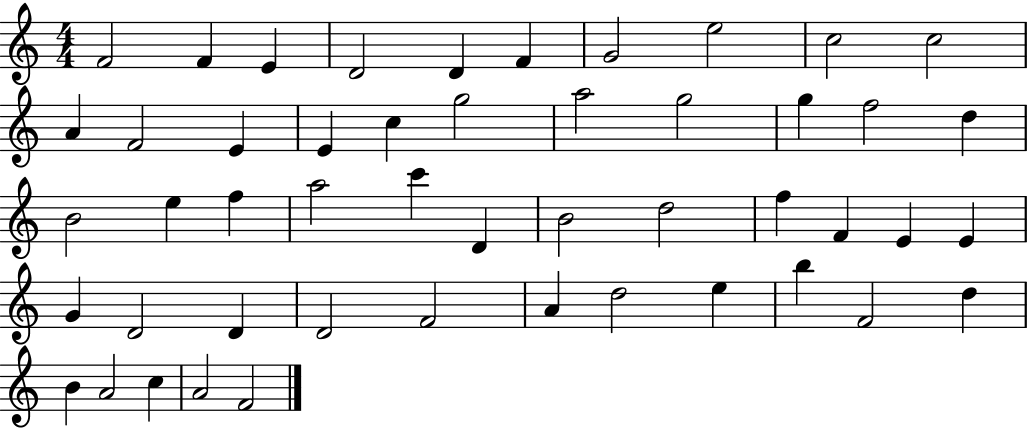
{
  \clef treble
  \numericTimeSignature
  \time 4/4
  \key c \major
  f'2 f'4 e'4 | d'2 d'4 f'4 | g'2 e''2 | c''2 c''2 | \break a'4 f'2 e'4 | e'4 c''4 g''2 | a''2 g''2 | g''4 f''2 d''4 | \break b'2 e''4 f''4 | a''2 c'''4 d'4 | b'2 d''2 | f''4 f'4 e'4 e'4 | \break g'4 d'2 d'4 | d'2 f'2 | a'4 d''2 e''4 | b''4 f'2 d''4 | \break b'4 a'2 c''4 | a'2 f'2 | \bar "|."
}